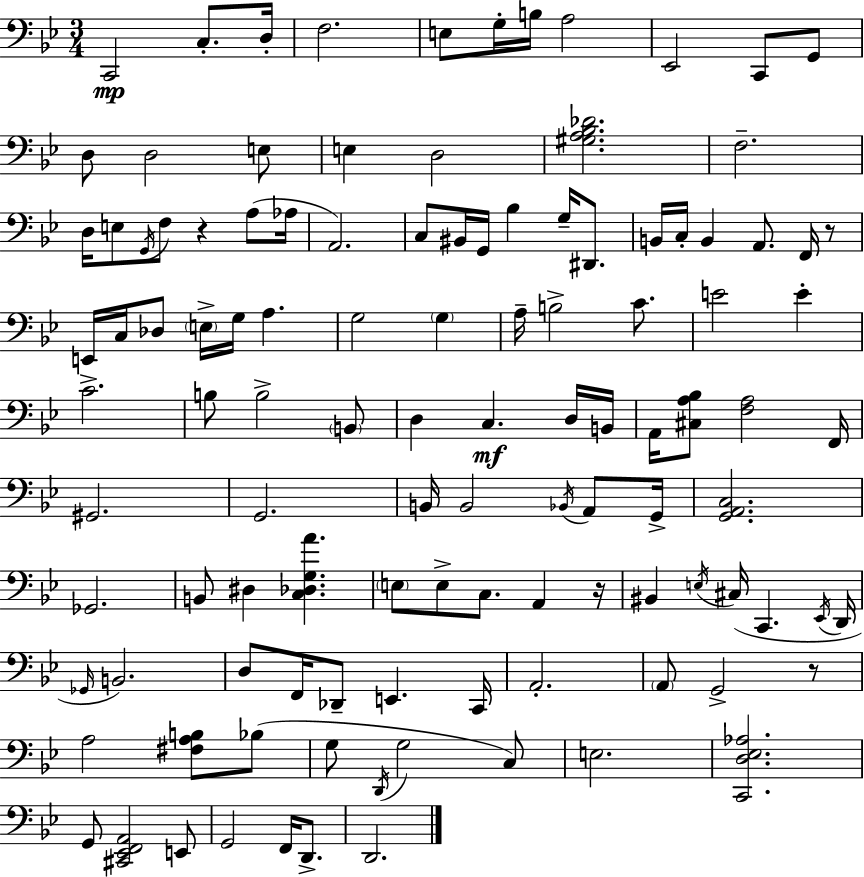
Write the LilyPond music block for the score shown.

{
  \clef bass
  \numericTimeSignature
  \time 3/4
  \key g \minor
  c,2\mp c8.-. d16-. | f2. | e8 g16-. b16 a2 | ees,2 c,8 g,8 | \break d8 d2 e8 | e4 d2 | <gis a bes des'>2. | f2.-- | \break d16 e8 \acciaccatura { g,16 } f8 r4 a8( aes16 | a,2.) | c8 bis,16 g,16 bes4 g16-- dis,8. | b,16 c16-. b,4 a,8. f,16 r8 | \break e,16 c16 des8 \parenthesize e16-> g16 a4. | g2 \parenthesize g4 | a16-- b2-> c'8. | e'2 e'4-. | \break c'2.-> | b8 b2-> \parenthesize b,8 | d4 c4.\mf d16 b,16 | a,16 <cis a bes>8 <f a>2 f,16 | \break gis,2. | g,2. | b,16 b,2 \acciaccatura { bes,16 } a,8 g,16-> | <g, a, c>2. | \break ges,2. | b,8 dis4 <c des g a'>4. | \parenthesize e8 e8-> c8. a,4 r16 | bis,4 \acciaccatura { e16 } cis16( c,4. \acciaccatura { ees,16 } d,16 | \break \grace { ges,16 } b,2.) | d8 f,16 des,8-- e,4. c,16 | a,2.-. | \parenthesize a,8 g,2-> r8 | \break a2 <fis a b>8 bes8( | g8 \acciaccatura { d,16 } g2 c8) | e2. | <c, d ees aes>2. | \break g,8 <cis, ees, f, a,>2 e,8 | g,2 f,16 d,8.-> | d,2. | \bar "|."
}